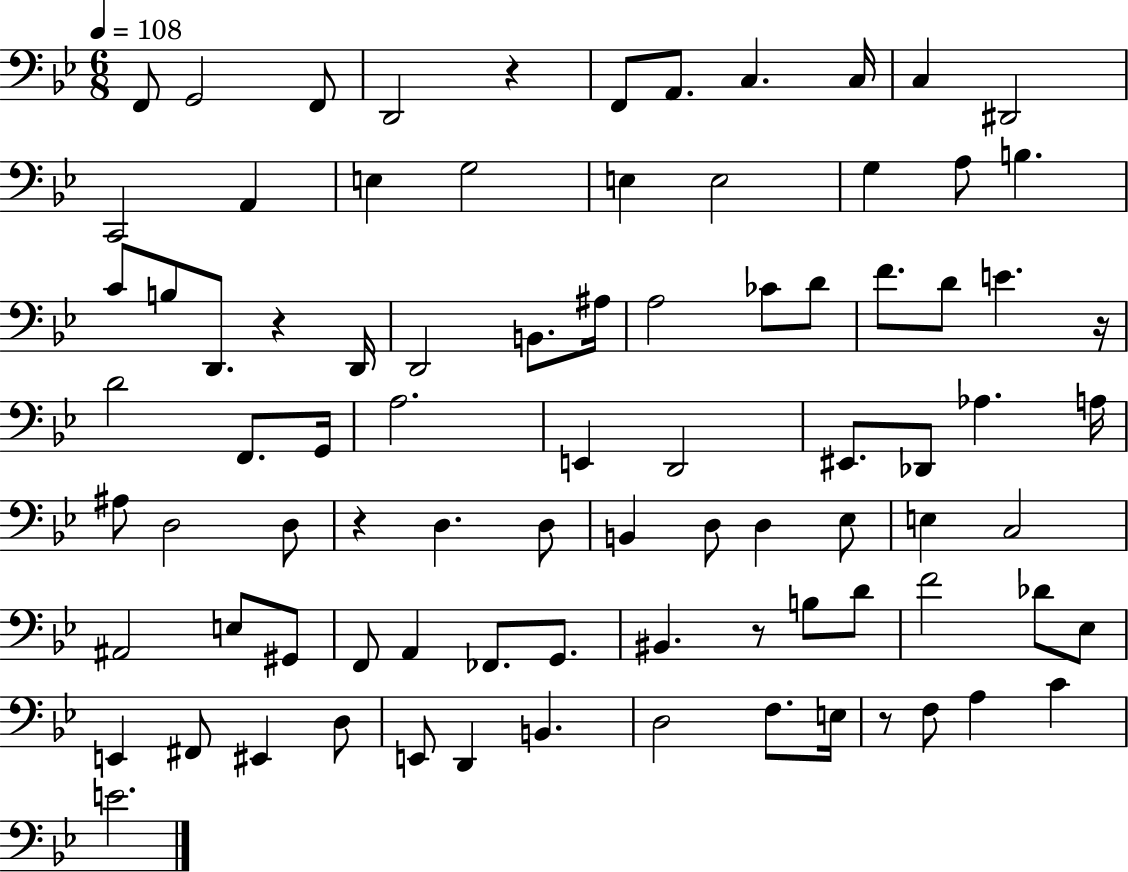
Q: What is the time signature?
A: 6/8